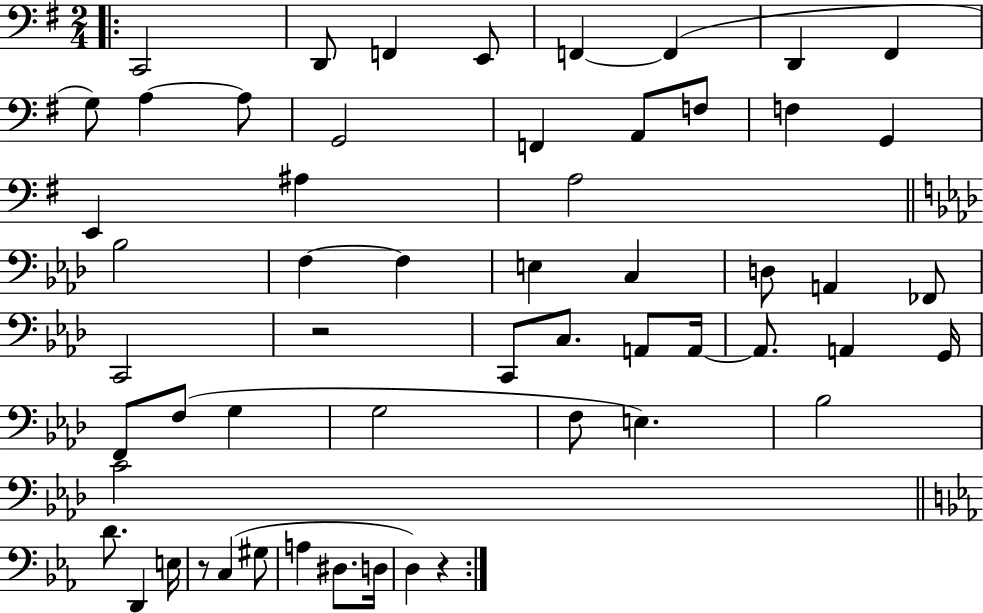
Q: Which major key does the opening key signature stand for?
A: G major